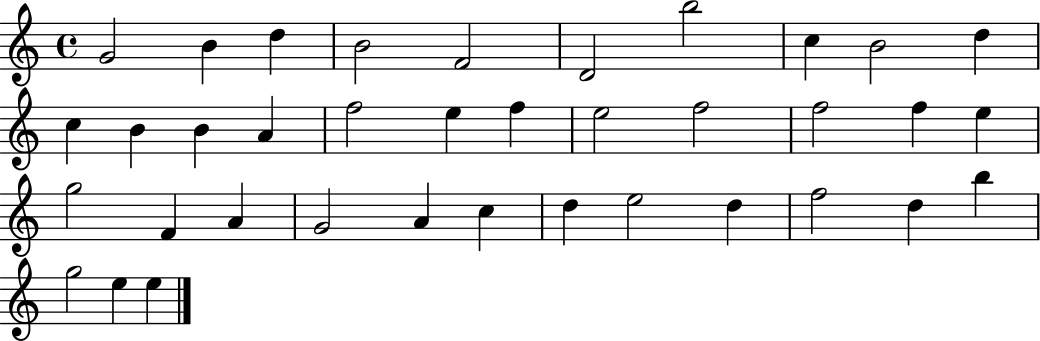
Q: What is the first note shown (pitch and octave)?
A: G4